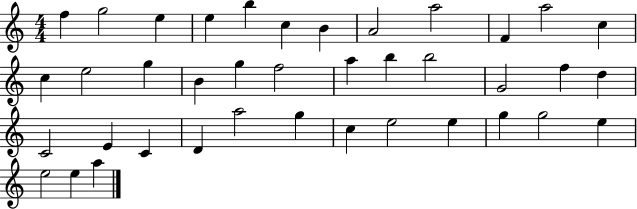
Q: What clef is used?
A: treble